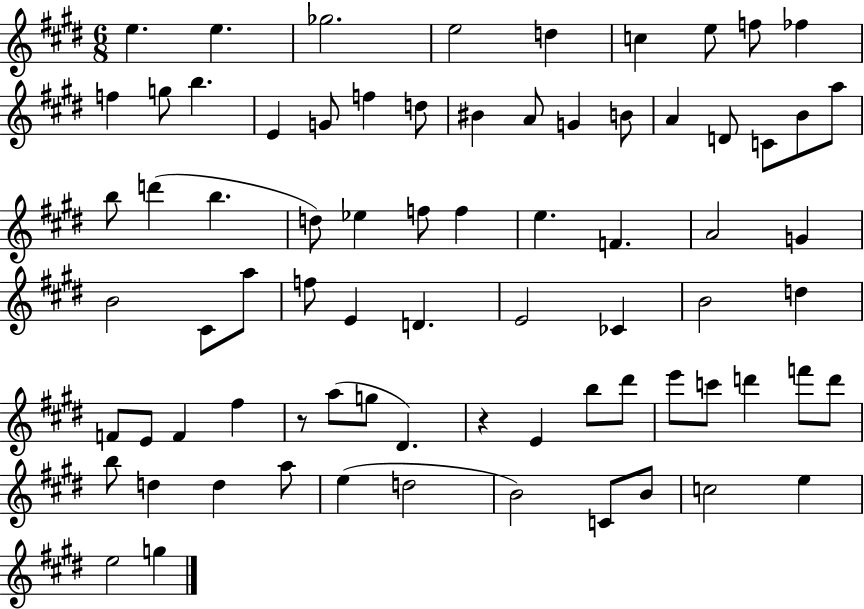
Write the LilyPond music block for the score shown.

{
  \clef treble
  \numericTimeSignature
  \time 6/8
  \key e \major
  e''4. e''4. | ges''2. | e''2 d''4 | c''4 e''8 f''8 fes''4 | \break f''4 g''8 b''4. | e'4 g'8 f''4 d''8 | bis'4 a'8 g'4 b'8 | a'4 d'8 c'8 b'8 a''8 | \break b''8 d'''4( b''4. | d''8) ees''4 f''8 f''4 | e''4. f'4. | a'2 g'4 | \break b'2 cis'8 a''8 | f''8 e'4 d'4. | e'2 ces'4 | b'2 d''4 | \break f'8 e'8 f'4 fis''4 | r8 a''8( g''8 dis'4.) | r4 e'4 b''8 dis'''8 | e'''8 c'''8 d'''4 f'''8 d'''8 | \break b''8 d''4 d''4 a''8 | e''4( d''2 | b'2) c'8 b'8 | c''2 e''4 | \break e''2 g''4 | \bar "|."
}